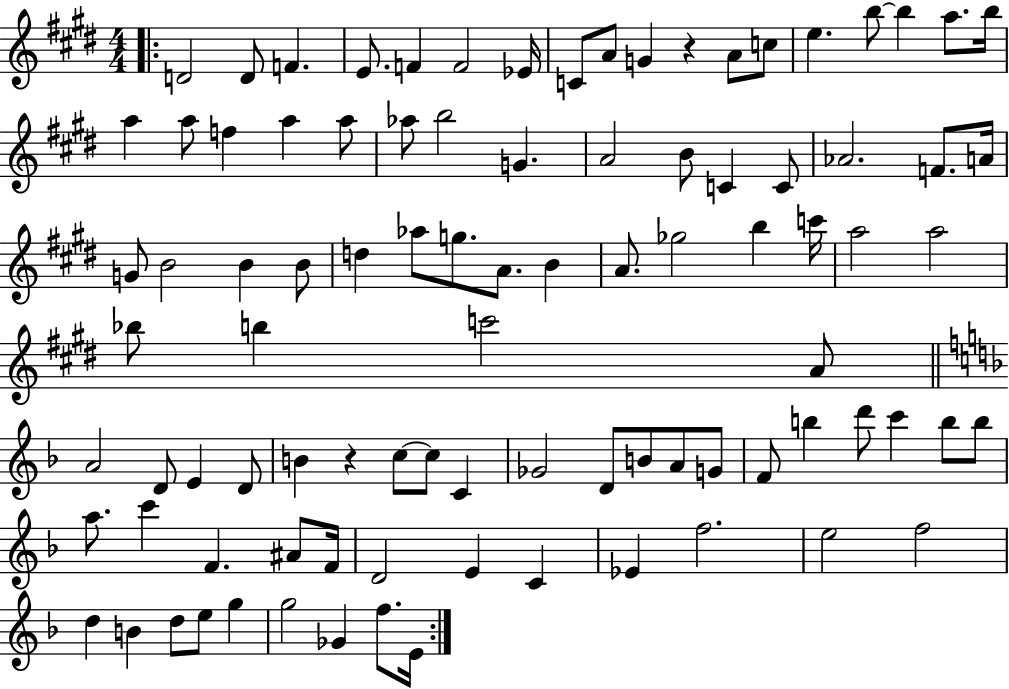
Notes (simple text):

D4/h D4/e F4/q. E4/e. F4/q F4/h Eb4/s C4/e A4/e G4/q R/q A4/e C5/e E5/q. B5/e B5/q A5/e. B5/s A5/q A5/e F5/q A5/q A5/e Ab5/e B5/h G4/q. A4/h B4/e C4/q C4/e Ab4/h. F4/e. A4/s G4/e B4/h B4/q B4/e D5/q Ab5/e G5/e. A4/e. B4/q A4/e. Gb5/h B5/q C6/s A5/h A5/h Bb5/e B5/q C6/h A4/e A4/h D4/e E4/q D4/e B4/q R/q C5/e C5/e C4/q Gb4/h D4/e B4/e A4/e G4/e F4/e B5/q D6/e C6/q B5/e B5/e A5/e. C6/q F4/q. A#4/e F4/s D4/h E4/q C4/q Eb4/q F5/h. E5/h F5/h D5/q B4/q D5/e E5/e G5/q G5/h Gb4/q F5/e. E4/s